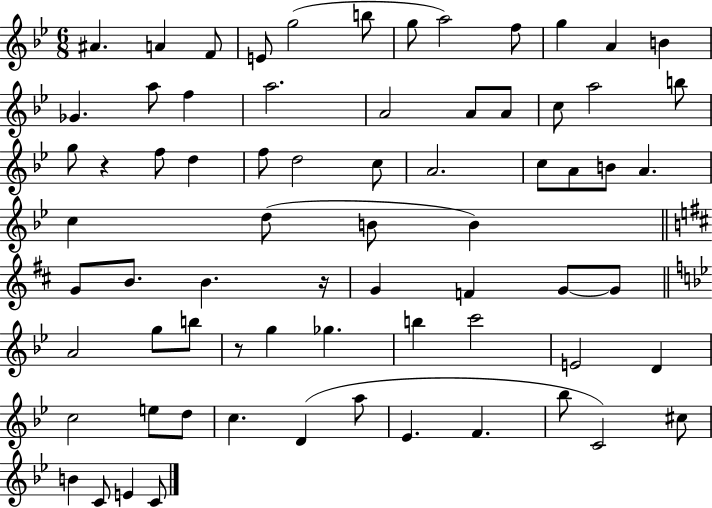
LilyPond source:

{
  \clef treble
  \numericTimeSignature
  \time 6/8
  \key bes \major
  ais'4. a'4 f'8 | e'8 g''2( b''8 | g''8 a''2) f''8 | g''4 a'4 b'4 | \break ges'4. a''8 f''4 | a''2. | a'2 a'8 a'8 | c''8 a''2 b''8 | \break g''8 r4 f''8 d''4 | f''8 d''2 c''8 | a'2. | c''8 a'8 b'8 a'4. | \break c''4 d''8( b'8 b'4) | \bar "||" \break \key b \minor g'8 b'8. b'4. r16 | g'4 f'4 g'8~ g'8 | \bar "||" \break \key bes \major a'2 g''8 b''8 | r8 g''4 ges''4. | b''4 c'''2 | e'2 d'4 | \break c''2 e''8 d''8 | c''4. d'4( a''8 | ees'4. f'4. | bes''8 c'2) cis''8 | \break b'4 c'8 e'4 c'8 | \bar "|."
}